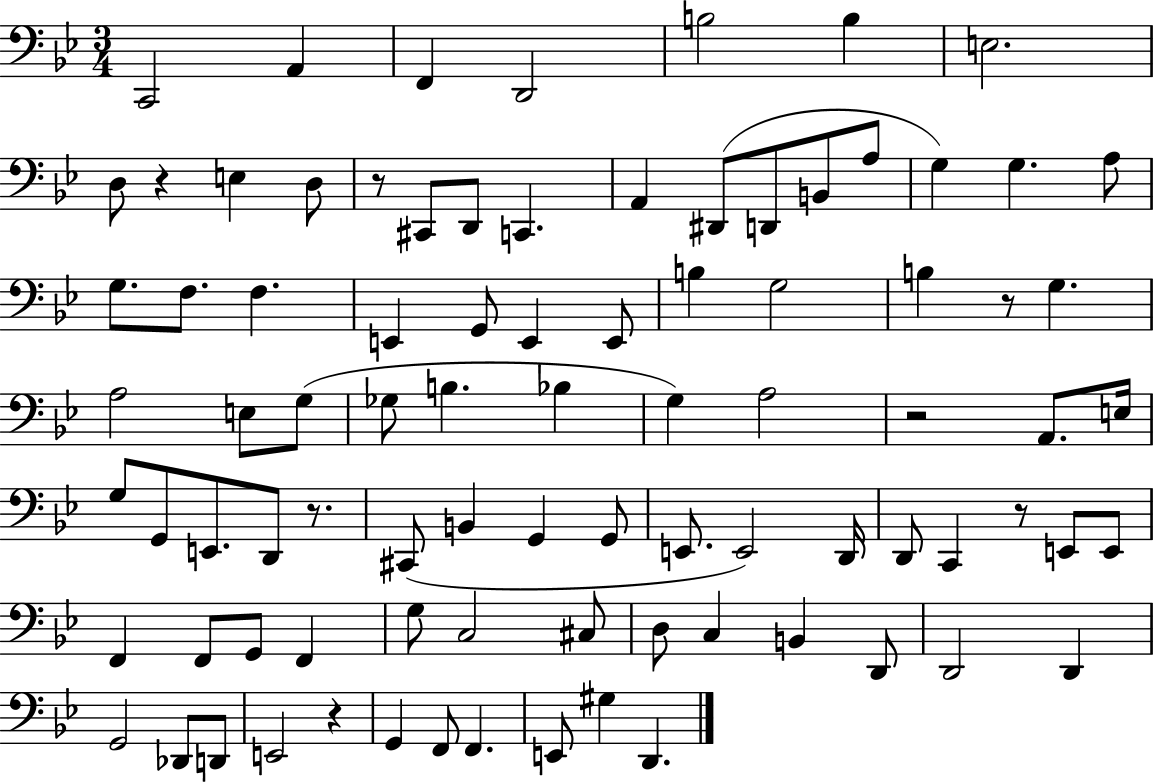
{
  \clef bass
  \numericTimeSignature
  \time 3/4
  \key bes \major
  c,2 a,4 | f,4 d,2 | b2 b4 | e2. | \break d8 r4 e4 d8 | r8 cis,8 d,8 c,4. | a,4 dis,8( d,8 b,8 a8 | g4) g4. a8 | \break g8. f8. f4. | e,4 g,8 e,4 e,8 | b4 g2 | b4 r8 g4. | \break a2 e8 g8( | ges8 b4. bes4 | g4) a2 | r2 a,8. e16 | \break g8 g,8 e,8. d,8 r8. | cis,8( b,4 g,4 g,8 | e,8. e,2) d,16 | d,8 c,4 r8 e,8 e,8 | \break f,4 f,8 g,8 f,4 | g8 c2 cis8 | d8 c4 b,4 d,8 | d,2 d,4 | \break g,2 des,8 d,8 | e,2 r4 | g,4 f,8 f,4. | e,8 gis4 d,4. | \break \bar "|."
}